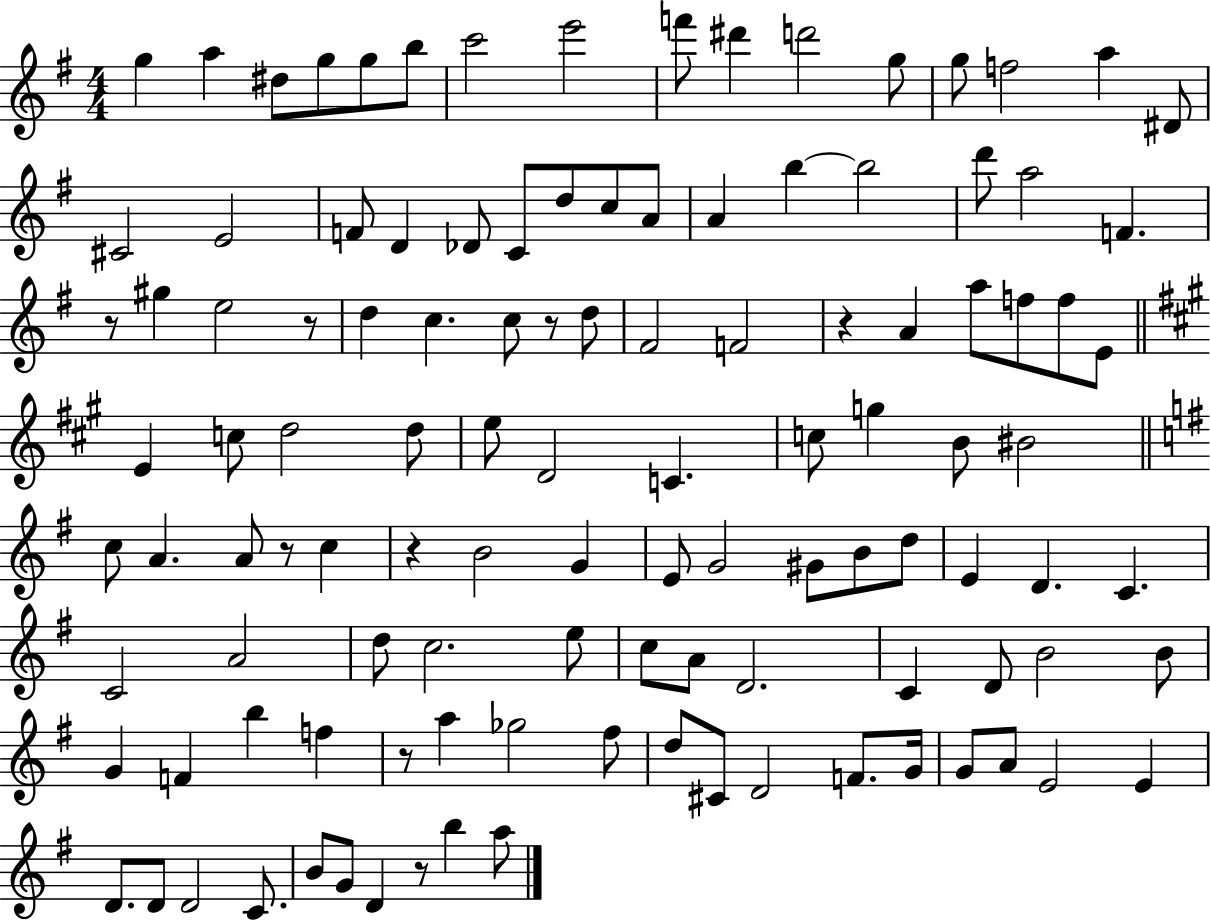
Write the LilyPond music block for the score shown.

{
  \clef treble
  \numericTimeSignature
  \time 4/4
  \key g \major
  g''4 a''4 dis''8 g''8 g''8 b''8 | c'''2 e'''2 | f'''8 dis'''4 d'''2 g''8 | g''8 f''2 a''4 dis'8 | \break cis'2 e'2 | f'8 d'4 des'8 c'8 d''8 c''8 a'8 | a'4 b''4~ b''2 | d'''8 a''2 f'4. | \break r8 gis''4 e''2 r8 | d''4 c''4. c''8 r8 d''8 | fis'2 f'2 | r4 a'4 a''8 f''8 f''8 e'8 | \break \bar "||" \break \key a \major e'4 c''8 d''2 d''8 | e''8 d'2 c'4. | c''8 g''4 b'8 bis'2 | \bar "||" \break \key g \major c''8 a'4. a'8 r8 c''4 | r4 b'2 g'4 | e'8 g'2 gis'8 b'8 d''8 | e'4 d'4. c'4. | \break c'2 a'2 | d''8 c''2. e''8 | c''8 a'8 d'2. | c'4 d'8 b'2 b'8 | \break g'4 f'4 b''4 f''4 | r8 a''4 ges''2 fis''8 | d''8 cis'8 d'2 f'8. g'16 | g'8 a'8 e'2 e'4 | \break d'8. d'8 d'2 c'8. | b'8 g'8 d'4 r8 b''4 a''8 | \bar "|."
}